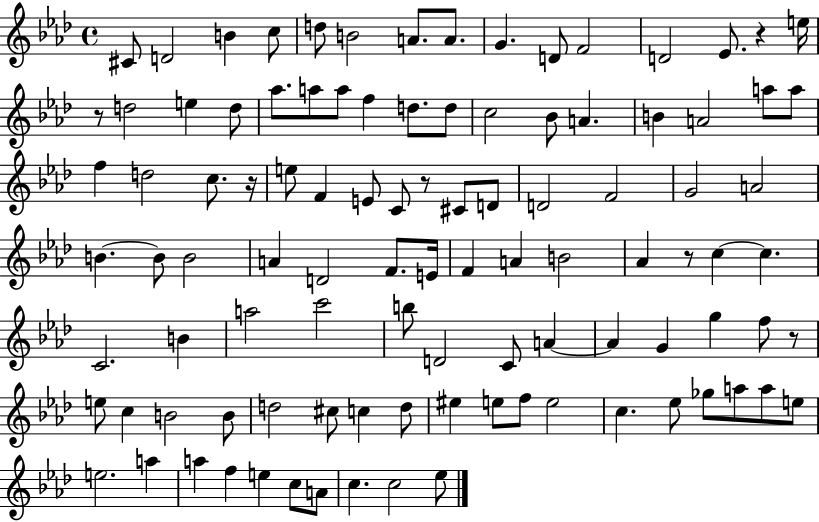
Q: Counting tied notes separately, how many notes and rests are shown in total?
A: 102